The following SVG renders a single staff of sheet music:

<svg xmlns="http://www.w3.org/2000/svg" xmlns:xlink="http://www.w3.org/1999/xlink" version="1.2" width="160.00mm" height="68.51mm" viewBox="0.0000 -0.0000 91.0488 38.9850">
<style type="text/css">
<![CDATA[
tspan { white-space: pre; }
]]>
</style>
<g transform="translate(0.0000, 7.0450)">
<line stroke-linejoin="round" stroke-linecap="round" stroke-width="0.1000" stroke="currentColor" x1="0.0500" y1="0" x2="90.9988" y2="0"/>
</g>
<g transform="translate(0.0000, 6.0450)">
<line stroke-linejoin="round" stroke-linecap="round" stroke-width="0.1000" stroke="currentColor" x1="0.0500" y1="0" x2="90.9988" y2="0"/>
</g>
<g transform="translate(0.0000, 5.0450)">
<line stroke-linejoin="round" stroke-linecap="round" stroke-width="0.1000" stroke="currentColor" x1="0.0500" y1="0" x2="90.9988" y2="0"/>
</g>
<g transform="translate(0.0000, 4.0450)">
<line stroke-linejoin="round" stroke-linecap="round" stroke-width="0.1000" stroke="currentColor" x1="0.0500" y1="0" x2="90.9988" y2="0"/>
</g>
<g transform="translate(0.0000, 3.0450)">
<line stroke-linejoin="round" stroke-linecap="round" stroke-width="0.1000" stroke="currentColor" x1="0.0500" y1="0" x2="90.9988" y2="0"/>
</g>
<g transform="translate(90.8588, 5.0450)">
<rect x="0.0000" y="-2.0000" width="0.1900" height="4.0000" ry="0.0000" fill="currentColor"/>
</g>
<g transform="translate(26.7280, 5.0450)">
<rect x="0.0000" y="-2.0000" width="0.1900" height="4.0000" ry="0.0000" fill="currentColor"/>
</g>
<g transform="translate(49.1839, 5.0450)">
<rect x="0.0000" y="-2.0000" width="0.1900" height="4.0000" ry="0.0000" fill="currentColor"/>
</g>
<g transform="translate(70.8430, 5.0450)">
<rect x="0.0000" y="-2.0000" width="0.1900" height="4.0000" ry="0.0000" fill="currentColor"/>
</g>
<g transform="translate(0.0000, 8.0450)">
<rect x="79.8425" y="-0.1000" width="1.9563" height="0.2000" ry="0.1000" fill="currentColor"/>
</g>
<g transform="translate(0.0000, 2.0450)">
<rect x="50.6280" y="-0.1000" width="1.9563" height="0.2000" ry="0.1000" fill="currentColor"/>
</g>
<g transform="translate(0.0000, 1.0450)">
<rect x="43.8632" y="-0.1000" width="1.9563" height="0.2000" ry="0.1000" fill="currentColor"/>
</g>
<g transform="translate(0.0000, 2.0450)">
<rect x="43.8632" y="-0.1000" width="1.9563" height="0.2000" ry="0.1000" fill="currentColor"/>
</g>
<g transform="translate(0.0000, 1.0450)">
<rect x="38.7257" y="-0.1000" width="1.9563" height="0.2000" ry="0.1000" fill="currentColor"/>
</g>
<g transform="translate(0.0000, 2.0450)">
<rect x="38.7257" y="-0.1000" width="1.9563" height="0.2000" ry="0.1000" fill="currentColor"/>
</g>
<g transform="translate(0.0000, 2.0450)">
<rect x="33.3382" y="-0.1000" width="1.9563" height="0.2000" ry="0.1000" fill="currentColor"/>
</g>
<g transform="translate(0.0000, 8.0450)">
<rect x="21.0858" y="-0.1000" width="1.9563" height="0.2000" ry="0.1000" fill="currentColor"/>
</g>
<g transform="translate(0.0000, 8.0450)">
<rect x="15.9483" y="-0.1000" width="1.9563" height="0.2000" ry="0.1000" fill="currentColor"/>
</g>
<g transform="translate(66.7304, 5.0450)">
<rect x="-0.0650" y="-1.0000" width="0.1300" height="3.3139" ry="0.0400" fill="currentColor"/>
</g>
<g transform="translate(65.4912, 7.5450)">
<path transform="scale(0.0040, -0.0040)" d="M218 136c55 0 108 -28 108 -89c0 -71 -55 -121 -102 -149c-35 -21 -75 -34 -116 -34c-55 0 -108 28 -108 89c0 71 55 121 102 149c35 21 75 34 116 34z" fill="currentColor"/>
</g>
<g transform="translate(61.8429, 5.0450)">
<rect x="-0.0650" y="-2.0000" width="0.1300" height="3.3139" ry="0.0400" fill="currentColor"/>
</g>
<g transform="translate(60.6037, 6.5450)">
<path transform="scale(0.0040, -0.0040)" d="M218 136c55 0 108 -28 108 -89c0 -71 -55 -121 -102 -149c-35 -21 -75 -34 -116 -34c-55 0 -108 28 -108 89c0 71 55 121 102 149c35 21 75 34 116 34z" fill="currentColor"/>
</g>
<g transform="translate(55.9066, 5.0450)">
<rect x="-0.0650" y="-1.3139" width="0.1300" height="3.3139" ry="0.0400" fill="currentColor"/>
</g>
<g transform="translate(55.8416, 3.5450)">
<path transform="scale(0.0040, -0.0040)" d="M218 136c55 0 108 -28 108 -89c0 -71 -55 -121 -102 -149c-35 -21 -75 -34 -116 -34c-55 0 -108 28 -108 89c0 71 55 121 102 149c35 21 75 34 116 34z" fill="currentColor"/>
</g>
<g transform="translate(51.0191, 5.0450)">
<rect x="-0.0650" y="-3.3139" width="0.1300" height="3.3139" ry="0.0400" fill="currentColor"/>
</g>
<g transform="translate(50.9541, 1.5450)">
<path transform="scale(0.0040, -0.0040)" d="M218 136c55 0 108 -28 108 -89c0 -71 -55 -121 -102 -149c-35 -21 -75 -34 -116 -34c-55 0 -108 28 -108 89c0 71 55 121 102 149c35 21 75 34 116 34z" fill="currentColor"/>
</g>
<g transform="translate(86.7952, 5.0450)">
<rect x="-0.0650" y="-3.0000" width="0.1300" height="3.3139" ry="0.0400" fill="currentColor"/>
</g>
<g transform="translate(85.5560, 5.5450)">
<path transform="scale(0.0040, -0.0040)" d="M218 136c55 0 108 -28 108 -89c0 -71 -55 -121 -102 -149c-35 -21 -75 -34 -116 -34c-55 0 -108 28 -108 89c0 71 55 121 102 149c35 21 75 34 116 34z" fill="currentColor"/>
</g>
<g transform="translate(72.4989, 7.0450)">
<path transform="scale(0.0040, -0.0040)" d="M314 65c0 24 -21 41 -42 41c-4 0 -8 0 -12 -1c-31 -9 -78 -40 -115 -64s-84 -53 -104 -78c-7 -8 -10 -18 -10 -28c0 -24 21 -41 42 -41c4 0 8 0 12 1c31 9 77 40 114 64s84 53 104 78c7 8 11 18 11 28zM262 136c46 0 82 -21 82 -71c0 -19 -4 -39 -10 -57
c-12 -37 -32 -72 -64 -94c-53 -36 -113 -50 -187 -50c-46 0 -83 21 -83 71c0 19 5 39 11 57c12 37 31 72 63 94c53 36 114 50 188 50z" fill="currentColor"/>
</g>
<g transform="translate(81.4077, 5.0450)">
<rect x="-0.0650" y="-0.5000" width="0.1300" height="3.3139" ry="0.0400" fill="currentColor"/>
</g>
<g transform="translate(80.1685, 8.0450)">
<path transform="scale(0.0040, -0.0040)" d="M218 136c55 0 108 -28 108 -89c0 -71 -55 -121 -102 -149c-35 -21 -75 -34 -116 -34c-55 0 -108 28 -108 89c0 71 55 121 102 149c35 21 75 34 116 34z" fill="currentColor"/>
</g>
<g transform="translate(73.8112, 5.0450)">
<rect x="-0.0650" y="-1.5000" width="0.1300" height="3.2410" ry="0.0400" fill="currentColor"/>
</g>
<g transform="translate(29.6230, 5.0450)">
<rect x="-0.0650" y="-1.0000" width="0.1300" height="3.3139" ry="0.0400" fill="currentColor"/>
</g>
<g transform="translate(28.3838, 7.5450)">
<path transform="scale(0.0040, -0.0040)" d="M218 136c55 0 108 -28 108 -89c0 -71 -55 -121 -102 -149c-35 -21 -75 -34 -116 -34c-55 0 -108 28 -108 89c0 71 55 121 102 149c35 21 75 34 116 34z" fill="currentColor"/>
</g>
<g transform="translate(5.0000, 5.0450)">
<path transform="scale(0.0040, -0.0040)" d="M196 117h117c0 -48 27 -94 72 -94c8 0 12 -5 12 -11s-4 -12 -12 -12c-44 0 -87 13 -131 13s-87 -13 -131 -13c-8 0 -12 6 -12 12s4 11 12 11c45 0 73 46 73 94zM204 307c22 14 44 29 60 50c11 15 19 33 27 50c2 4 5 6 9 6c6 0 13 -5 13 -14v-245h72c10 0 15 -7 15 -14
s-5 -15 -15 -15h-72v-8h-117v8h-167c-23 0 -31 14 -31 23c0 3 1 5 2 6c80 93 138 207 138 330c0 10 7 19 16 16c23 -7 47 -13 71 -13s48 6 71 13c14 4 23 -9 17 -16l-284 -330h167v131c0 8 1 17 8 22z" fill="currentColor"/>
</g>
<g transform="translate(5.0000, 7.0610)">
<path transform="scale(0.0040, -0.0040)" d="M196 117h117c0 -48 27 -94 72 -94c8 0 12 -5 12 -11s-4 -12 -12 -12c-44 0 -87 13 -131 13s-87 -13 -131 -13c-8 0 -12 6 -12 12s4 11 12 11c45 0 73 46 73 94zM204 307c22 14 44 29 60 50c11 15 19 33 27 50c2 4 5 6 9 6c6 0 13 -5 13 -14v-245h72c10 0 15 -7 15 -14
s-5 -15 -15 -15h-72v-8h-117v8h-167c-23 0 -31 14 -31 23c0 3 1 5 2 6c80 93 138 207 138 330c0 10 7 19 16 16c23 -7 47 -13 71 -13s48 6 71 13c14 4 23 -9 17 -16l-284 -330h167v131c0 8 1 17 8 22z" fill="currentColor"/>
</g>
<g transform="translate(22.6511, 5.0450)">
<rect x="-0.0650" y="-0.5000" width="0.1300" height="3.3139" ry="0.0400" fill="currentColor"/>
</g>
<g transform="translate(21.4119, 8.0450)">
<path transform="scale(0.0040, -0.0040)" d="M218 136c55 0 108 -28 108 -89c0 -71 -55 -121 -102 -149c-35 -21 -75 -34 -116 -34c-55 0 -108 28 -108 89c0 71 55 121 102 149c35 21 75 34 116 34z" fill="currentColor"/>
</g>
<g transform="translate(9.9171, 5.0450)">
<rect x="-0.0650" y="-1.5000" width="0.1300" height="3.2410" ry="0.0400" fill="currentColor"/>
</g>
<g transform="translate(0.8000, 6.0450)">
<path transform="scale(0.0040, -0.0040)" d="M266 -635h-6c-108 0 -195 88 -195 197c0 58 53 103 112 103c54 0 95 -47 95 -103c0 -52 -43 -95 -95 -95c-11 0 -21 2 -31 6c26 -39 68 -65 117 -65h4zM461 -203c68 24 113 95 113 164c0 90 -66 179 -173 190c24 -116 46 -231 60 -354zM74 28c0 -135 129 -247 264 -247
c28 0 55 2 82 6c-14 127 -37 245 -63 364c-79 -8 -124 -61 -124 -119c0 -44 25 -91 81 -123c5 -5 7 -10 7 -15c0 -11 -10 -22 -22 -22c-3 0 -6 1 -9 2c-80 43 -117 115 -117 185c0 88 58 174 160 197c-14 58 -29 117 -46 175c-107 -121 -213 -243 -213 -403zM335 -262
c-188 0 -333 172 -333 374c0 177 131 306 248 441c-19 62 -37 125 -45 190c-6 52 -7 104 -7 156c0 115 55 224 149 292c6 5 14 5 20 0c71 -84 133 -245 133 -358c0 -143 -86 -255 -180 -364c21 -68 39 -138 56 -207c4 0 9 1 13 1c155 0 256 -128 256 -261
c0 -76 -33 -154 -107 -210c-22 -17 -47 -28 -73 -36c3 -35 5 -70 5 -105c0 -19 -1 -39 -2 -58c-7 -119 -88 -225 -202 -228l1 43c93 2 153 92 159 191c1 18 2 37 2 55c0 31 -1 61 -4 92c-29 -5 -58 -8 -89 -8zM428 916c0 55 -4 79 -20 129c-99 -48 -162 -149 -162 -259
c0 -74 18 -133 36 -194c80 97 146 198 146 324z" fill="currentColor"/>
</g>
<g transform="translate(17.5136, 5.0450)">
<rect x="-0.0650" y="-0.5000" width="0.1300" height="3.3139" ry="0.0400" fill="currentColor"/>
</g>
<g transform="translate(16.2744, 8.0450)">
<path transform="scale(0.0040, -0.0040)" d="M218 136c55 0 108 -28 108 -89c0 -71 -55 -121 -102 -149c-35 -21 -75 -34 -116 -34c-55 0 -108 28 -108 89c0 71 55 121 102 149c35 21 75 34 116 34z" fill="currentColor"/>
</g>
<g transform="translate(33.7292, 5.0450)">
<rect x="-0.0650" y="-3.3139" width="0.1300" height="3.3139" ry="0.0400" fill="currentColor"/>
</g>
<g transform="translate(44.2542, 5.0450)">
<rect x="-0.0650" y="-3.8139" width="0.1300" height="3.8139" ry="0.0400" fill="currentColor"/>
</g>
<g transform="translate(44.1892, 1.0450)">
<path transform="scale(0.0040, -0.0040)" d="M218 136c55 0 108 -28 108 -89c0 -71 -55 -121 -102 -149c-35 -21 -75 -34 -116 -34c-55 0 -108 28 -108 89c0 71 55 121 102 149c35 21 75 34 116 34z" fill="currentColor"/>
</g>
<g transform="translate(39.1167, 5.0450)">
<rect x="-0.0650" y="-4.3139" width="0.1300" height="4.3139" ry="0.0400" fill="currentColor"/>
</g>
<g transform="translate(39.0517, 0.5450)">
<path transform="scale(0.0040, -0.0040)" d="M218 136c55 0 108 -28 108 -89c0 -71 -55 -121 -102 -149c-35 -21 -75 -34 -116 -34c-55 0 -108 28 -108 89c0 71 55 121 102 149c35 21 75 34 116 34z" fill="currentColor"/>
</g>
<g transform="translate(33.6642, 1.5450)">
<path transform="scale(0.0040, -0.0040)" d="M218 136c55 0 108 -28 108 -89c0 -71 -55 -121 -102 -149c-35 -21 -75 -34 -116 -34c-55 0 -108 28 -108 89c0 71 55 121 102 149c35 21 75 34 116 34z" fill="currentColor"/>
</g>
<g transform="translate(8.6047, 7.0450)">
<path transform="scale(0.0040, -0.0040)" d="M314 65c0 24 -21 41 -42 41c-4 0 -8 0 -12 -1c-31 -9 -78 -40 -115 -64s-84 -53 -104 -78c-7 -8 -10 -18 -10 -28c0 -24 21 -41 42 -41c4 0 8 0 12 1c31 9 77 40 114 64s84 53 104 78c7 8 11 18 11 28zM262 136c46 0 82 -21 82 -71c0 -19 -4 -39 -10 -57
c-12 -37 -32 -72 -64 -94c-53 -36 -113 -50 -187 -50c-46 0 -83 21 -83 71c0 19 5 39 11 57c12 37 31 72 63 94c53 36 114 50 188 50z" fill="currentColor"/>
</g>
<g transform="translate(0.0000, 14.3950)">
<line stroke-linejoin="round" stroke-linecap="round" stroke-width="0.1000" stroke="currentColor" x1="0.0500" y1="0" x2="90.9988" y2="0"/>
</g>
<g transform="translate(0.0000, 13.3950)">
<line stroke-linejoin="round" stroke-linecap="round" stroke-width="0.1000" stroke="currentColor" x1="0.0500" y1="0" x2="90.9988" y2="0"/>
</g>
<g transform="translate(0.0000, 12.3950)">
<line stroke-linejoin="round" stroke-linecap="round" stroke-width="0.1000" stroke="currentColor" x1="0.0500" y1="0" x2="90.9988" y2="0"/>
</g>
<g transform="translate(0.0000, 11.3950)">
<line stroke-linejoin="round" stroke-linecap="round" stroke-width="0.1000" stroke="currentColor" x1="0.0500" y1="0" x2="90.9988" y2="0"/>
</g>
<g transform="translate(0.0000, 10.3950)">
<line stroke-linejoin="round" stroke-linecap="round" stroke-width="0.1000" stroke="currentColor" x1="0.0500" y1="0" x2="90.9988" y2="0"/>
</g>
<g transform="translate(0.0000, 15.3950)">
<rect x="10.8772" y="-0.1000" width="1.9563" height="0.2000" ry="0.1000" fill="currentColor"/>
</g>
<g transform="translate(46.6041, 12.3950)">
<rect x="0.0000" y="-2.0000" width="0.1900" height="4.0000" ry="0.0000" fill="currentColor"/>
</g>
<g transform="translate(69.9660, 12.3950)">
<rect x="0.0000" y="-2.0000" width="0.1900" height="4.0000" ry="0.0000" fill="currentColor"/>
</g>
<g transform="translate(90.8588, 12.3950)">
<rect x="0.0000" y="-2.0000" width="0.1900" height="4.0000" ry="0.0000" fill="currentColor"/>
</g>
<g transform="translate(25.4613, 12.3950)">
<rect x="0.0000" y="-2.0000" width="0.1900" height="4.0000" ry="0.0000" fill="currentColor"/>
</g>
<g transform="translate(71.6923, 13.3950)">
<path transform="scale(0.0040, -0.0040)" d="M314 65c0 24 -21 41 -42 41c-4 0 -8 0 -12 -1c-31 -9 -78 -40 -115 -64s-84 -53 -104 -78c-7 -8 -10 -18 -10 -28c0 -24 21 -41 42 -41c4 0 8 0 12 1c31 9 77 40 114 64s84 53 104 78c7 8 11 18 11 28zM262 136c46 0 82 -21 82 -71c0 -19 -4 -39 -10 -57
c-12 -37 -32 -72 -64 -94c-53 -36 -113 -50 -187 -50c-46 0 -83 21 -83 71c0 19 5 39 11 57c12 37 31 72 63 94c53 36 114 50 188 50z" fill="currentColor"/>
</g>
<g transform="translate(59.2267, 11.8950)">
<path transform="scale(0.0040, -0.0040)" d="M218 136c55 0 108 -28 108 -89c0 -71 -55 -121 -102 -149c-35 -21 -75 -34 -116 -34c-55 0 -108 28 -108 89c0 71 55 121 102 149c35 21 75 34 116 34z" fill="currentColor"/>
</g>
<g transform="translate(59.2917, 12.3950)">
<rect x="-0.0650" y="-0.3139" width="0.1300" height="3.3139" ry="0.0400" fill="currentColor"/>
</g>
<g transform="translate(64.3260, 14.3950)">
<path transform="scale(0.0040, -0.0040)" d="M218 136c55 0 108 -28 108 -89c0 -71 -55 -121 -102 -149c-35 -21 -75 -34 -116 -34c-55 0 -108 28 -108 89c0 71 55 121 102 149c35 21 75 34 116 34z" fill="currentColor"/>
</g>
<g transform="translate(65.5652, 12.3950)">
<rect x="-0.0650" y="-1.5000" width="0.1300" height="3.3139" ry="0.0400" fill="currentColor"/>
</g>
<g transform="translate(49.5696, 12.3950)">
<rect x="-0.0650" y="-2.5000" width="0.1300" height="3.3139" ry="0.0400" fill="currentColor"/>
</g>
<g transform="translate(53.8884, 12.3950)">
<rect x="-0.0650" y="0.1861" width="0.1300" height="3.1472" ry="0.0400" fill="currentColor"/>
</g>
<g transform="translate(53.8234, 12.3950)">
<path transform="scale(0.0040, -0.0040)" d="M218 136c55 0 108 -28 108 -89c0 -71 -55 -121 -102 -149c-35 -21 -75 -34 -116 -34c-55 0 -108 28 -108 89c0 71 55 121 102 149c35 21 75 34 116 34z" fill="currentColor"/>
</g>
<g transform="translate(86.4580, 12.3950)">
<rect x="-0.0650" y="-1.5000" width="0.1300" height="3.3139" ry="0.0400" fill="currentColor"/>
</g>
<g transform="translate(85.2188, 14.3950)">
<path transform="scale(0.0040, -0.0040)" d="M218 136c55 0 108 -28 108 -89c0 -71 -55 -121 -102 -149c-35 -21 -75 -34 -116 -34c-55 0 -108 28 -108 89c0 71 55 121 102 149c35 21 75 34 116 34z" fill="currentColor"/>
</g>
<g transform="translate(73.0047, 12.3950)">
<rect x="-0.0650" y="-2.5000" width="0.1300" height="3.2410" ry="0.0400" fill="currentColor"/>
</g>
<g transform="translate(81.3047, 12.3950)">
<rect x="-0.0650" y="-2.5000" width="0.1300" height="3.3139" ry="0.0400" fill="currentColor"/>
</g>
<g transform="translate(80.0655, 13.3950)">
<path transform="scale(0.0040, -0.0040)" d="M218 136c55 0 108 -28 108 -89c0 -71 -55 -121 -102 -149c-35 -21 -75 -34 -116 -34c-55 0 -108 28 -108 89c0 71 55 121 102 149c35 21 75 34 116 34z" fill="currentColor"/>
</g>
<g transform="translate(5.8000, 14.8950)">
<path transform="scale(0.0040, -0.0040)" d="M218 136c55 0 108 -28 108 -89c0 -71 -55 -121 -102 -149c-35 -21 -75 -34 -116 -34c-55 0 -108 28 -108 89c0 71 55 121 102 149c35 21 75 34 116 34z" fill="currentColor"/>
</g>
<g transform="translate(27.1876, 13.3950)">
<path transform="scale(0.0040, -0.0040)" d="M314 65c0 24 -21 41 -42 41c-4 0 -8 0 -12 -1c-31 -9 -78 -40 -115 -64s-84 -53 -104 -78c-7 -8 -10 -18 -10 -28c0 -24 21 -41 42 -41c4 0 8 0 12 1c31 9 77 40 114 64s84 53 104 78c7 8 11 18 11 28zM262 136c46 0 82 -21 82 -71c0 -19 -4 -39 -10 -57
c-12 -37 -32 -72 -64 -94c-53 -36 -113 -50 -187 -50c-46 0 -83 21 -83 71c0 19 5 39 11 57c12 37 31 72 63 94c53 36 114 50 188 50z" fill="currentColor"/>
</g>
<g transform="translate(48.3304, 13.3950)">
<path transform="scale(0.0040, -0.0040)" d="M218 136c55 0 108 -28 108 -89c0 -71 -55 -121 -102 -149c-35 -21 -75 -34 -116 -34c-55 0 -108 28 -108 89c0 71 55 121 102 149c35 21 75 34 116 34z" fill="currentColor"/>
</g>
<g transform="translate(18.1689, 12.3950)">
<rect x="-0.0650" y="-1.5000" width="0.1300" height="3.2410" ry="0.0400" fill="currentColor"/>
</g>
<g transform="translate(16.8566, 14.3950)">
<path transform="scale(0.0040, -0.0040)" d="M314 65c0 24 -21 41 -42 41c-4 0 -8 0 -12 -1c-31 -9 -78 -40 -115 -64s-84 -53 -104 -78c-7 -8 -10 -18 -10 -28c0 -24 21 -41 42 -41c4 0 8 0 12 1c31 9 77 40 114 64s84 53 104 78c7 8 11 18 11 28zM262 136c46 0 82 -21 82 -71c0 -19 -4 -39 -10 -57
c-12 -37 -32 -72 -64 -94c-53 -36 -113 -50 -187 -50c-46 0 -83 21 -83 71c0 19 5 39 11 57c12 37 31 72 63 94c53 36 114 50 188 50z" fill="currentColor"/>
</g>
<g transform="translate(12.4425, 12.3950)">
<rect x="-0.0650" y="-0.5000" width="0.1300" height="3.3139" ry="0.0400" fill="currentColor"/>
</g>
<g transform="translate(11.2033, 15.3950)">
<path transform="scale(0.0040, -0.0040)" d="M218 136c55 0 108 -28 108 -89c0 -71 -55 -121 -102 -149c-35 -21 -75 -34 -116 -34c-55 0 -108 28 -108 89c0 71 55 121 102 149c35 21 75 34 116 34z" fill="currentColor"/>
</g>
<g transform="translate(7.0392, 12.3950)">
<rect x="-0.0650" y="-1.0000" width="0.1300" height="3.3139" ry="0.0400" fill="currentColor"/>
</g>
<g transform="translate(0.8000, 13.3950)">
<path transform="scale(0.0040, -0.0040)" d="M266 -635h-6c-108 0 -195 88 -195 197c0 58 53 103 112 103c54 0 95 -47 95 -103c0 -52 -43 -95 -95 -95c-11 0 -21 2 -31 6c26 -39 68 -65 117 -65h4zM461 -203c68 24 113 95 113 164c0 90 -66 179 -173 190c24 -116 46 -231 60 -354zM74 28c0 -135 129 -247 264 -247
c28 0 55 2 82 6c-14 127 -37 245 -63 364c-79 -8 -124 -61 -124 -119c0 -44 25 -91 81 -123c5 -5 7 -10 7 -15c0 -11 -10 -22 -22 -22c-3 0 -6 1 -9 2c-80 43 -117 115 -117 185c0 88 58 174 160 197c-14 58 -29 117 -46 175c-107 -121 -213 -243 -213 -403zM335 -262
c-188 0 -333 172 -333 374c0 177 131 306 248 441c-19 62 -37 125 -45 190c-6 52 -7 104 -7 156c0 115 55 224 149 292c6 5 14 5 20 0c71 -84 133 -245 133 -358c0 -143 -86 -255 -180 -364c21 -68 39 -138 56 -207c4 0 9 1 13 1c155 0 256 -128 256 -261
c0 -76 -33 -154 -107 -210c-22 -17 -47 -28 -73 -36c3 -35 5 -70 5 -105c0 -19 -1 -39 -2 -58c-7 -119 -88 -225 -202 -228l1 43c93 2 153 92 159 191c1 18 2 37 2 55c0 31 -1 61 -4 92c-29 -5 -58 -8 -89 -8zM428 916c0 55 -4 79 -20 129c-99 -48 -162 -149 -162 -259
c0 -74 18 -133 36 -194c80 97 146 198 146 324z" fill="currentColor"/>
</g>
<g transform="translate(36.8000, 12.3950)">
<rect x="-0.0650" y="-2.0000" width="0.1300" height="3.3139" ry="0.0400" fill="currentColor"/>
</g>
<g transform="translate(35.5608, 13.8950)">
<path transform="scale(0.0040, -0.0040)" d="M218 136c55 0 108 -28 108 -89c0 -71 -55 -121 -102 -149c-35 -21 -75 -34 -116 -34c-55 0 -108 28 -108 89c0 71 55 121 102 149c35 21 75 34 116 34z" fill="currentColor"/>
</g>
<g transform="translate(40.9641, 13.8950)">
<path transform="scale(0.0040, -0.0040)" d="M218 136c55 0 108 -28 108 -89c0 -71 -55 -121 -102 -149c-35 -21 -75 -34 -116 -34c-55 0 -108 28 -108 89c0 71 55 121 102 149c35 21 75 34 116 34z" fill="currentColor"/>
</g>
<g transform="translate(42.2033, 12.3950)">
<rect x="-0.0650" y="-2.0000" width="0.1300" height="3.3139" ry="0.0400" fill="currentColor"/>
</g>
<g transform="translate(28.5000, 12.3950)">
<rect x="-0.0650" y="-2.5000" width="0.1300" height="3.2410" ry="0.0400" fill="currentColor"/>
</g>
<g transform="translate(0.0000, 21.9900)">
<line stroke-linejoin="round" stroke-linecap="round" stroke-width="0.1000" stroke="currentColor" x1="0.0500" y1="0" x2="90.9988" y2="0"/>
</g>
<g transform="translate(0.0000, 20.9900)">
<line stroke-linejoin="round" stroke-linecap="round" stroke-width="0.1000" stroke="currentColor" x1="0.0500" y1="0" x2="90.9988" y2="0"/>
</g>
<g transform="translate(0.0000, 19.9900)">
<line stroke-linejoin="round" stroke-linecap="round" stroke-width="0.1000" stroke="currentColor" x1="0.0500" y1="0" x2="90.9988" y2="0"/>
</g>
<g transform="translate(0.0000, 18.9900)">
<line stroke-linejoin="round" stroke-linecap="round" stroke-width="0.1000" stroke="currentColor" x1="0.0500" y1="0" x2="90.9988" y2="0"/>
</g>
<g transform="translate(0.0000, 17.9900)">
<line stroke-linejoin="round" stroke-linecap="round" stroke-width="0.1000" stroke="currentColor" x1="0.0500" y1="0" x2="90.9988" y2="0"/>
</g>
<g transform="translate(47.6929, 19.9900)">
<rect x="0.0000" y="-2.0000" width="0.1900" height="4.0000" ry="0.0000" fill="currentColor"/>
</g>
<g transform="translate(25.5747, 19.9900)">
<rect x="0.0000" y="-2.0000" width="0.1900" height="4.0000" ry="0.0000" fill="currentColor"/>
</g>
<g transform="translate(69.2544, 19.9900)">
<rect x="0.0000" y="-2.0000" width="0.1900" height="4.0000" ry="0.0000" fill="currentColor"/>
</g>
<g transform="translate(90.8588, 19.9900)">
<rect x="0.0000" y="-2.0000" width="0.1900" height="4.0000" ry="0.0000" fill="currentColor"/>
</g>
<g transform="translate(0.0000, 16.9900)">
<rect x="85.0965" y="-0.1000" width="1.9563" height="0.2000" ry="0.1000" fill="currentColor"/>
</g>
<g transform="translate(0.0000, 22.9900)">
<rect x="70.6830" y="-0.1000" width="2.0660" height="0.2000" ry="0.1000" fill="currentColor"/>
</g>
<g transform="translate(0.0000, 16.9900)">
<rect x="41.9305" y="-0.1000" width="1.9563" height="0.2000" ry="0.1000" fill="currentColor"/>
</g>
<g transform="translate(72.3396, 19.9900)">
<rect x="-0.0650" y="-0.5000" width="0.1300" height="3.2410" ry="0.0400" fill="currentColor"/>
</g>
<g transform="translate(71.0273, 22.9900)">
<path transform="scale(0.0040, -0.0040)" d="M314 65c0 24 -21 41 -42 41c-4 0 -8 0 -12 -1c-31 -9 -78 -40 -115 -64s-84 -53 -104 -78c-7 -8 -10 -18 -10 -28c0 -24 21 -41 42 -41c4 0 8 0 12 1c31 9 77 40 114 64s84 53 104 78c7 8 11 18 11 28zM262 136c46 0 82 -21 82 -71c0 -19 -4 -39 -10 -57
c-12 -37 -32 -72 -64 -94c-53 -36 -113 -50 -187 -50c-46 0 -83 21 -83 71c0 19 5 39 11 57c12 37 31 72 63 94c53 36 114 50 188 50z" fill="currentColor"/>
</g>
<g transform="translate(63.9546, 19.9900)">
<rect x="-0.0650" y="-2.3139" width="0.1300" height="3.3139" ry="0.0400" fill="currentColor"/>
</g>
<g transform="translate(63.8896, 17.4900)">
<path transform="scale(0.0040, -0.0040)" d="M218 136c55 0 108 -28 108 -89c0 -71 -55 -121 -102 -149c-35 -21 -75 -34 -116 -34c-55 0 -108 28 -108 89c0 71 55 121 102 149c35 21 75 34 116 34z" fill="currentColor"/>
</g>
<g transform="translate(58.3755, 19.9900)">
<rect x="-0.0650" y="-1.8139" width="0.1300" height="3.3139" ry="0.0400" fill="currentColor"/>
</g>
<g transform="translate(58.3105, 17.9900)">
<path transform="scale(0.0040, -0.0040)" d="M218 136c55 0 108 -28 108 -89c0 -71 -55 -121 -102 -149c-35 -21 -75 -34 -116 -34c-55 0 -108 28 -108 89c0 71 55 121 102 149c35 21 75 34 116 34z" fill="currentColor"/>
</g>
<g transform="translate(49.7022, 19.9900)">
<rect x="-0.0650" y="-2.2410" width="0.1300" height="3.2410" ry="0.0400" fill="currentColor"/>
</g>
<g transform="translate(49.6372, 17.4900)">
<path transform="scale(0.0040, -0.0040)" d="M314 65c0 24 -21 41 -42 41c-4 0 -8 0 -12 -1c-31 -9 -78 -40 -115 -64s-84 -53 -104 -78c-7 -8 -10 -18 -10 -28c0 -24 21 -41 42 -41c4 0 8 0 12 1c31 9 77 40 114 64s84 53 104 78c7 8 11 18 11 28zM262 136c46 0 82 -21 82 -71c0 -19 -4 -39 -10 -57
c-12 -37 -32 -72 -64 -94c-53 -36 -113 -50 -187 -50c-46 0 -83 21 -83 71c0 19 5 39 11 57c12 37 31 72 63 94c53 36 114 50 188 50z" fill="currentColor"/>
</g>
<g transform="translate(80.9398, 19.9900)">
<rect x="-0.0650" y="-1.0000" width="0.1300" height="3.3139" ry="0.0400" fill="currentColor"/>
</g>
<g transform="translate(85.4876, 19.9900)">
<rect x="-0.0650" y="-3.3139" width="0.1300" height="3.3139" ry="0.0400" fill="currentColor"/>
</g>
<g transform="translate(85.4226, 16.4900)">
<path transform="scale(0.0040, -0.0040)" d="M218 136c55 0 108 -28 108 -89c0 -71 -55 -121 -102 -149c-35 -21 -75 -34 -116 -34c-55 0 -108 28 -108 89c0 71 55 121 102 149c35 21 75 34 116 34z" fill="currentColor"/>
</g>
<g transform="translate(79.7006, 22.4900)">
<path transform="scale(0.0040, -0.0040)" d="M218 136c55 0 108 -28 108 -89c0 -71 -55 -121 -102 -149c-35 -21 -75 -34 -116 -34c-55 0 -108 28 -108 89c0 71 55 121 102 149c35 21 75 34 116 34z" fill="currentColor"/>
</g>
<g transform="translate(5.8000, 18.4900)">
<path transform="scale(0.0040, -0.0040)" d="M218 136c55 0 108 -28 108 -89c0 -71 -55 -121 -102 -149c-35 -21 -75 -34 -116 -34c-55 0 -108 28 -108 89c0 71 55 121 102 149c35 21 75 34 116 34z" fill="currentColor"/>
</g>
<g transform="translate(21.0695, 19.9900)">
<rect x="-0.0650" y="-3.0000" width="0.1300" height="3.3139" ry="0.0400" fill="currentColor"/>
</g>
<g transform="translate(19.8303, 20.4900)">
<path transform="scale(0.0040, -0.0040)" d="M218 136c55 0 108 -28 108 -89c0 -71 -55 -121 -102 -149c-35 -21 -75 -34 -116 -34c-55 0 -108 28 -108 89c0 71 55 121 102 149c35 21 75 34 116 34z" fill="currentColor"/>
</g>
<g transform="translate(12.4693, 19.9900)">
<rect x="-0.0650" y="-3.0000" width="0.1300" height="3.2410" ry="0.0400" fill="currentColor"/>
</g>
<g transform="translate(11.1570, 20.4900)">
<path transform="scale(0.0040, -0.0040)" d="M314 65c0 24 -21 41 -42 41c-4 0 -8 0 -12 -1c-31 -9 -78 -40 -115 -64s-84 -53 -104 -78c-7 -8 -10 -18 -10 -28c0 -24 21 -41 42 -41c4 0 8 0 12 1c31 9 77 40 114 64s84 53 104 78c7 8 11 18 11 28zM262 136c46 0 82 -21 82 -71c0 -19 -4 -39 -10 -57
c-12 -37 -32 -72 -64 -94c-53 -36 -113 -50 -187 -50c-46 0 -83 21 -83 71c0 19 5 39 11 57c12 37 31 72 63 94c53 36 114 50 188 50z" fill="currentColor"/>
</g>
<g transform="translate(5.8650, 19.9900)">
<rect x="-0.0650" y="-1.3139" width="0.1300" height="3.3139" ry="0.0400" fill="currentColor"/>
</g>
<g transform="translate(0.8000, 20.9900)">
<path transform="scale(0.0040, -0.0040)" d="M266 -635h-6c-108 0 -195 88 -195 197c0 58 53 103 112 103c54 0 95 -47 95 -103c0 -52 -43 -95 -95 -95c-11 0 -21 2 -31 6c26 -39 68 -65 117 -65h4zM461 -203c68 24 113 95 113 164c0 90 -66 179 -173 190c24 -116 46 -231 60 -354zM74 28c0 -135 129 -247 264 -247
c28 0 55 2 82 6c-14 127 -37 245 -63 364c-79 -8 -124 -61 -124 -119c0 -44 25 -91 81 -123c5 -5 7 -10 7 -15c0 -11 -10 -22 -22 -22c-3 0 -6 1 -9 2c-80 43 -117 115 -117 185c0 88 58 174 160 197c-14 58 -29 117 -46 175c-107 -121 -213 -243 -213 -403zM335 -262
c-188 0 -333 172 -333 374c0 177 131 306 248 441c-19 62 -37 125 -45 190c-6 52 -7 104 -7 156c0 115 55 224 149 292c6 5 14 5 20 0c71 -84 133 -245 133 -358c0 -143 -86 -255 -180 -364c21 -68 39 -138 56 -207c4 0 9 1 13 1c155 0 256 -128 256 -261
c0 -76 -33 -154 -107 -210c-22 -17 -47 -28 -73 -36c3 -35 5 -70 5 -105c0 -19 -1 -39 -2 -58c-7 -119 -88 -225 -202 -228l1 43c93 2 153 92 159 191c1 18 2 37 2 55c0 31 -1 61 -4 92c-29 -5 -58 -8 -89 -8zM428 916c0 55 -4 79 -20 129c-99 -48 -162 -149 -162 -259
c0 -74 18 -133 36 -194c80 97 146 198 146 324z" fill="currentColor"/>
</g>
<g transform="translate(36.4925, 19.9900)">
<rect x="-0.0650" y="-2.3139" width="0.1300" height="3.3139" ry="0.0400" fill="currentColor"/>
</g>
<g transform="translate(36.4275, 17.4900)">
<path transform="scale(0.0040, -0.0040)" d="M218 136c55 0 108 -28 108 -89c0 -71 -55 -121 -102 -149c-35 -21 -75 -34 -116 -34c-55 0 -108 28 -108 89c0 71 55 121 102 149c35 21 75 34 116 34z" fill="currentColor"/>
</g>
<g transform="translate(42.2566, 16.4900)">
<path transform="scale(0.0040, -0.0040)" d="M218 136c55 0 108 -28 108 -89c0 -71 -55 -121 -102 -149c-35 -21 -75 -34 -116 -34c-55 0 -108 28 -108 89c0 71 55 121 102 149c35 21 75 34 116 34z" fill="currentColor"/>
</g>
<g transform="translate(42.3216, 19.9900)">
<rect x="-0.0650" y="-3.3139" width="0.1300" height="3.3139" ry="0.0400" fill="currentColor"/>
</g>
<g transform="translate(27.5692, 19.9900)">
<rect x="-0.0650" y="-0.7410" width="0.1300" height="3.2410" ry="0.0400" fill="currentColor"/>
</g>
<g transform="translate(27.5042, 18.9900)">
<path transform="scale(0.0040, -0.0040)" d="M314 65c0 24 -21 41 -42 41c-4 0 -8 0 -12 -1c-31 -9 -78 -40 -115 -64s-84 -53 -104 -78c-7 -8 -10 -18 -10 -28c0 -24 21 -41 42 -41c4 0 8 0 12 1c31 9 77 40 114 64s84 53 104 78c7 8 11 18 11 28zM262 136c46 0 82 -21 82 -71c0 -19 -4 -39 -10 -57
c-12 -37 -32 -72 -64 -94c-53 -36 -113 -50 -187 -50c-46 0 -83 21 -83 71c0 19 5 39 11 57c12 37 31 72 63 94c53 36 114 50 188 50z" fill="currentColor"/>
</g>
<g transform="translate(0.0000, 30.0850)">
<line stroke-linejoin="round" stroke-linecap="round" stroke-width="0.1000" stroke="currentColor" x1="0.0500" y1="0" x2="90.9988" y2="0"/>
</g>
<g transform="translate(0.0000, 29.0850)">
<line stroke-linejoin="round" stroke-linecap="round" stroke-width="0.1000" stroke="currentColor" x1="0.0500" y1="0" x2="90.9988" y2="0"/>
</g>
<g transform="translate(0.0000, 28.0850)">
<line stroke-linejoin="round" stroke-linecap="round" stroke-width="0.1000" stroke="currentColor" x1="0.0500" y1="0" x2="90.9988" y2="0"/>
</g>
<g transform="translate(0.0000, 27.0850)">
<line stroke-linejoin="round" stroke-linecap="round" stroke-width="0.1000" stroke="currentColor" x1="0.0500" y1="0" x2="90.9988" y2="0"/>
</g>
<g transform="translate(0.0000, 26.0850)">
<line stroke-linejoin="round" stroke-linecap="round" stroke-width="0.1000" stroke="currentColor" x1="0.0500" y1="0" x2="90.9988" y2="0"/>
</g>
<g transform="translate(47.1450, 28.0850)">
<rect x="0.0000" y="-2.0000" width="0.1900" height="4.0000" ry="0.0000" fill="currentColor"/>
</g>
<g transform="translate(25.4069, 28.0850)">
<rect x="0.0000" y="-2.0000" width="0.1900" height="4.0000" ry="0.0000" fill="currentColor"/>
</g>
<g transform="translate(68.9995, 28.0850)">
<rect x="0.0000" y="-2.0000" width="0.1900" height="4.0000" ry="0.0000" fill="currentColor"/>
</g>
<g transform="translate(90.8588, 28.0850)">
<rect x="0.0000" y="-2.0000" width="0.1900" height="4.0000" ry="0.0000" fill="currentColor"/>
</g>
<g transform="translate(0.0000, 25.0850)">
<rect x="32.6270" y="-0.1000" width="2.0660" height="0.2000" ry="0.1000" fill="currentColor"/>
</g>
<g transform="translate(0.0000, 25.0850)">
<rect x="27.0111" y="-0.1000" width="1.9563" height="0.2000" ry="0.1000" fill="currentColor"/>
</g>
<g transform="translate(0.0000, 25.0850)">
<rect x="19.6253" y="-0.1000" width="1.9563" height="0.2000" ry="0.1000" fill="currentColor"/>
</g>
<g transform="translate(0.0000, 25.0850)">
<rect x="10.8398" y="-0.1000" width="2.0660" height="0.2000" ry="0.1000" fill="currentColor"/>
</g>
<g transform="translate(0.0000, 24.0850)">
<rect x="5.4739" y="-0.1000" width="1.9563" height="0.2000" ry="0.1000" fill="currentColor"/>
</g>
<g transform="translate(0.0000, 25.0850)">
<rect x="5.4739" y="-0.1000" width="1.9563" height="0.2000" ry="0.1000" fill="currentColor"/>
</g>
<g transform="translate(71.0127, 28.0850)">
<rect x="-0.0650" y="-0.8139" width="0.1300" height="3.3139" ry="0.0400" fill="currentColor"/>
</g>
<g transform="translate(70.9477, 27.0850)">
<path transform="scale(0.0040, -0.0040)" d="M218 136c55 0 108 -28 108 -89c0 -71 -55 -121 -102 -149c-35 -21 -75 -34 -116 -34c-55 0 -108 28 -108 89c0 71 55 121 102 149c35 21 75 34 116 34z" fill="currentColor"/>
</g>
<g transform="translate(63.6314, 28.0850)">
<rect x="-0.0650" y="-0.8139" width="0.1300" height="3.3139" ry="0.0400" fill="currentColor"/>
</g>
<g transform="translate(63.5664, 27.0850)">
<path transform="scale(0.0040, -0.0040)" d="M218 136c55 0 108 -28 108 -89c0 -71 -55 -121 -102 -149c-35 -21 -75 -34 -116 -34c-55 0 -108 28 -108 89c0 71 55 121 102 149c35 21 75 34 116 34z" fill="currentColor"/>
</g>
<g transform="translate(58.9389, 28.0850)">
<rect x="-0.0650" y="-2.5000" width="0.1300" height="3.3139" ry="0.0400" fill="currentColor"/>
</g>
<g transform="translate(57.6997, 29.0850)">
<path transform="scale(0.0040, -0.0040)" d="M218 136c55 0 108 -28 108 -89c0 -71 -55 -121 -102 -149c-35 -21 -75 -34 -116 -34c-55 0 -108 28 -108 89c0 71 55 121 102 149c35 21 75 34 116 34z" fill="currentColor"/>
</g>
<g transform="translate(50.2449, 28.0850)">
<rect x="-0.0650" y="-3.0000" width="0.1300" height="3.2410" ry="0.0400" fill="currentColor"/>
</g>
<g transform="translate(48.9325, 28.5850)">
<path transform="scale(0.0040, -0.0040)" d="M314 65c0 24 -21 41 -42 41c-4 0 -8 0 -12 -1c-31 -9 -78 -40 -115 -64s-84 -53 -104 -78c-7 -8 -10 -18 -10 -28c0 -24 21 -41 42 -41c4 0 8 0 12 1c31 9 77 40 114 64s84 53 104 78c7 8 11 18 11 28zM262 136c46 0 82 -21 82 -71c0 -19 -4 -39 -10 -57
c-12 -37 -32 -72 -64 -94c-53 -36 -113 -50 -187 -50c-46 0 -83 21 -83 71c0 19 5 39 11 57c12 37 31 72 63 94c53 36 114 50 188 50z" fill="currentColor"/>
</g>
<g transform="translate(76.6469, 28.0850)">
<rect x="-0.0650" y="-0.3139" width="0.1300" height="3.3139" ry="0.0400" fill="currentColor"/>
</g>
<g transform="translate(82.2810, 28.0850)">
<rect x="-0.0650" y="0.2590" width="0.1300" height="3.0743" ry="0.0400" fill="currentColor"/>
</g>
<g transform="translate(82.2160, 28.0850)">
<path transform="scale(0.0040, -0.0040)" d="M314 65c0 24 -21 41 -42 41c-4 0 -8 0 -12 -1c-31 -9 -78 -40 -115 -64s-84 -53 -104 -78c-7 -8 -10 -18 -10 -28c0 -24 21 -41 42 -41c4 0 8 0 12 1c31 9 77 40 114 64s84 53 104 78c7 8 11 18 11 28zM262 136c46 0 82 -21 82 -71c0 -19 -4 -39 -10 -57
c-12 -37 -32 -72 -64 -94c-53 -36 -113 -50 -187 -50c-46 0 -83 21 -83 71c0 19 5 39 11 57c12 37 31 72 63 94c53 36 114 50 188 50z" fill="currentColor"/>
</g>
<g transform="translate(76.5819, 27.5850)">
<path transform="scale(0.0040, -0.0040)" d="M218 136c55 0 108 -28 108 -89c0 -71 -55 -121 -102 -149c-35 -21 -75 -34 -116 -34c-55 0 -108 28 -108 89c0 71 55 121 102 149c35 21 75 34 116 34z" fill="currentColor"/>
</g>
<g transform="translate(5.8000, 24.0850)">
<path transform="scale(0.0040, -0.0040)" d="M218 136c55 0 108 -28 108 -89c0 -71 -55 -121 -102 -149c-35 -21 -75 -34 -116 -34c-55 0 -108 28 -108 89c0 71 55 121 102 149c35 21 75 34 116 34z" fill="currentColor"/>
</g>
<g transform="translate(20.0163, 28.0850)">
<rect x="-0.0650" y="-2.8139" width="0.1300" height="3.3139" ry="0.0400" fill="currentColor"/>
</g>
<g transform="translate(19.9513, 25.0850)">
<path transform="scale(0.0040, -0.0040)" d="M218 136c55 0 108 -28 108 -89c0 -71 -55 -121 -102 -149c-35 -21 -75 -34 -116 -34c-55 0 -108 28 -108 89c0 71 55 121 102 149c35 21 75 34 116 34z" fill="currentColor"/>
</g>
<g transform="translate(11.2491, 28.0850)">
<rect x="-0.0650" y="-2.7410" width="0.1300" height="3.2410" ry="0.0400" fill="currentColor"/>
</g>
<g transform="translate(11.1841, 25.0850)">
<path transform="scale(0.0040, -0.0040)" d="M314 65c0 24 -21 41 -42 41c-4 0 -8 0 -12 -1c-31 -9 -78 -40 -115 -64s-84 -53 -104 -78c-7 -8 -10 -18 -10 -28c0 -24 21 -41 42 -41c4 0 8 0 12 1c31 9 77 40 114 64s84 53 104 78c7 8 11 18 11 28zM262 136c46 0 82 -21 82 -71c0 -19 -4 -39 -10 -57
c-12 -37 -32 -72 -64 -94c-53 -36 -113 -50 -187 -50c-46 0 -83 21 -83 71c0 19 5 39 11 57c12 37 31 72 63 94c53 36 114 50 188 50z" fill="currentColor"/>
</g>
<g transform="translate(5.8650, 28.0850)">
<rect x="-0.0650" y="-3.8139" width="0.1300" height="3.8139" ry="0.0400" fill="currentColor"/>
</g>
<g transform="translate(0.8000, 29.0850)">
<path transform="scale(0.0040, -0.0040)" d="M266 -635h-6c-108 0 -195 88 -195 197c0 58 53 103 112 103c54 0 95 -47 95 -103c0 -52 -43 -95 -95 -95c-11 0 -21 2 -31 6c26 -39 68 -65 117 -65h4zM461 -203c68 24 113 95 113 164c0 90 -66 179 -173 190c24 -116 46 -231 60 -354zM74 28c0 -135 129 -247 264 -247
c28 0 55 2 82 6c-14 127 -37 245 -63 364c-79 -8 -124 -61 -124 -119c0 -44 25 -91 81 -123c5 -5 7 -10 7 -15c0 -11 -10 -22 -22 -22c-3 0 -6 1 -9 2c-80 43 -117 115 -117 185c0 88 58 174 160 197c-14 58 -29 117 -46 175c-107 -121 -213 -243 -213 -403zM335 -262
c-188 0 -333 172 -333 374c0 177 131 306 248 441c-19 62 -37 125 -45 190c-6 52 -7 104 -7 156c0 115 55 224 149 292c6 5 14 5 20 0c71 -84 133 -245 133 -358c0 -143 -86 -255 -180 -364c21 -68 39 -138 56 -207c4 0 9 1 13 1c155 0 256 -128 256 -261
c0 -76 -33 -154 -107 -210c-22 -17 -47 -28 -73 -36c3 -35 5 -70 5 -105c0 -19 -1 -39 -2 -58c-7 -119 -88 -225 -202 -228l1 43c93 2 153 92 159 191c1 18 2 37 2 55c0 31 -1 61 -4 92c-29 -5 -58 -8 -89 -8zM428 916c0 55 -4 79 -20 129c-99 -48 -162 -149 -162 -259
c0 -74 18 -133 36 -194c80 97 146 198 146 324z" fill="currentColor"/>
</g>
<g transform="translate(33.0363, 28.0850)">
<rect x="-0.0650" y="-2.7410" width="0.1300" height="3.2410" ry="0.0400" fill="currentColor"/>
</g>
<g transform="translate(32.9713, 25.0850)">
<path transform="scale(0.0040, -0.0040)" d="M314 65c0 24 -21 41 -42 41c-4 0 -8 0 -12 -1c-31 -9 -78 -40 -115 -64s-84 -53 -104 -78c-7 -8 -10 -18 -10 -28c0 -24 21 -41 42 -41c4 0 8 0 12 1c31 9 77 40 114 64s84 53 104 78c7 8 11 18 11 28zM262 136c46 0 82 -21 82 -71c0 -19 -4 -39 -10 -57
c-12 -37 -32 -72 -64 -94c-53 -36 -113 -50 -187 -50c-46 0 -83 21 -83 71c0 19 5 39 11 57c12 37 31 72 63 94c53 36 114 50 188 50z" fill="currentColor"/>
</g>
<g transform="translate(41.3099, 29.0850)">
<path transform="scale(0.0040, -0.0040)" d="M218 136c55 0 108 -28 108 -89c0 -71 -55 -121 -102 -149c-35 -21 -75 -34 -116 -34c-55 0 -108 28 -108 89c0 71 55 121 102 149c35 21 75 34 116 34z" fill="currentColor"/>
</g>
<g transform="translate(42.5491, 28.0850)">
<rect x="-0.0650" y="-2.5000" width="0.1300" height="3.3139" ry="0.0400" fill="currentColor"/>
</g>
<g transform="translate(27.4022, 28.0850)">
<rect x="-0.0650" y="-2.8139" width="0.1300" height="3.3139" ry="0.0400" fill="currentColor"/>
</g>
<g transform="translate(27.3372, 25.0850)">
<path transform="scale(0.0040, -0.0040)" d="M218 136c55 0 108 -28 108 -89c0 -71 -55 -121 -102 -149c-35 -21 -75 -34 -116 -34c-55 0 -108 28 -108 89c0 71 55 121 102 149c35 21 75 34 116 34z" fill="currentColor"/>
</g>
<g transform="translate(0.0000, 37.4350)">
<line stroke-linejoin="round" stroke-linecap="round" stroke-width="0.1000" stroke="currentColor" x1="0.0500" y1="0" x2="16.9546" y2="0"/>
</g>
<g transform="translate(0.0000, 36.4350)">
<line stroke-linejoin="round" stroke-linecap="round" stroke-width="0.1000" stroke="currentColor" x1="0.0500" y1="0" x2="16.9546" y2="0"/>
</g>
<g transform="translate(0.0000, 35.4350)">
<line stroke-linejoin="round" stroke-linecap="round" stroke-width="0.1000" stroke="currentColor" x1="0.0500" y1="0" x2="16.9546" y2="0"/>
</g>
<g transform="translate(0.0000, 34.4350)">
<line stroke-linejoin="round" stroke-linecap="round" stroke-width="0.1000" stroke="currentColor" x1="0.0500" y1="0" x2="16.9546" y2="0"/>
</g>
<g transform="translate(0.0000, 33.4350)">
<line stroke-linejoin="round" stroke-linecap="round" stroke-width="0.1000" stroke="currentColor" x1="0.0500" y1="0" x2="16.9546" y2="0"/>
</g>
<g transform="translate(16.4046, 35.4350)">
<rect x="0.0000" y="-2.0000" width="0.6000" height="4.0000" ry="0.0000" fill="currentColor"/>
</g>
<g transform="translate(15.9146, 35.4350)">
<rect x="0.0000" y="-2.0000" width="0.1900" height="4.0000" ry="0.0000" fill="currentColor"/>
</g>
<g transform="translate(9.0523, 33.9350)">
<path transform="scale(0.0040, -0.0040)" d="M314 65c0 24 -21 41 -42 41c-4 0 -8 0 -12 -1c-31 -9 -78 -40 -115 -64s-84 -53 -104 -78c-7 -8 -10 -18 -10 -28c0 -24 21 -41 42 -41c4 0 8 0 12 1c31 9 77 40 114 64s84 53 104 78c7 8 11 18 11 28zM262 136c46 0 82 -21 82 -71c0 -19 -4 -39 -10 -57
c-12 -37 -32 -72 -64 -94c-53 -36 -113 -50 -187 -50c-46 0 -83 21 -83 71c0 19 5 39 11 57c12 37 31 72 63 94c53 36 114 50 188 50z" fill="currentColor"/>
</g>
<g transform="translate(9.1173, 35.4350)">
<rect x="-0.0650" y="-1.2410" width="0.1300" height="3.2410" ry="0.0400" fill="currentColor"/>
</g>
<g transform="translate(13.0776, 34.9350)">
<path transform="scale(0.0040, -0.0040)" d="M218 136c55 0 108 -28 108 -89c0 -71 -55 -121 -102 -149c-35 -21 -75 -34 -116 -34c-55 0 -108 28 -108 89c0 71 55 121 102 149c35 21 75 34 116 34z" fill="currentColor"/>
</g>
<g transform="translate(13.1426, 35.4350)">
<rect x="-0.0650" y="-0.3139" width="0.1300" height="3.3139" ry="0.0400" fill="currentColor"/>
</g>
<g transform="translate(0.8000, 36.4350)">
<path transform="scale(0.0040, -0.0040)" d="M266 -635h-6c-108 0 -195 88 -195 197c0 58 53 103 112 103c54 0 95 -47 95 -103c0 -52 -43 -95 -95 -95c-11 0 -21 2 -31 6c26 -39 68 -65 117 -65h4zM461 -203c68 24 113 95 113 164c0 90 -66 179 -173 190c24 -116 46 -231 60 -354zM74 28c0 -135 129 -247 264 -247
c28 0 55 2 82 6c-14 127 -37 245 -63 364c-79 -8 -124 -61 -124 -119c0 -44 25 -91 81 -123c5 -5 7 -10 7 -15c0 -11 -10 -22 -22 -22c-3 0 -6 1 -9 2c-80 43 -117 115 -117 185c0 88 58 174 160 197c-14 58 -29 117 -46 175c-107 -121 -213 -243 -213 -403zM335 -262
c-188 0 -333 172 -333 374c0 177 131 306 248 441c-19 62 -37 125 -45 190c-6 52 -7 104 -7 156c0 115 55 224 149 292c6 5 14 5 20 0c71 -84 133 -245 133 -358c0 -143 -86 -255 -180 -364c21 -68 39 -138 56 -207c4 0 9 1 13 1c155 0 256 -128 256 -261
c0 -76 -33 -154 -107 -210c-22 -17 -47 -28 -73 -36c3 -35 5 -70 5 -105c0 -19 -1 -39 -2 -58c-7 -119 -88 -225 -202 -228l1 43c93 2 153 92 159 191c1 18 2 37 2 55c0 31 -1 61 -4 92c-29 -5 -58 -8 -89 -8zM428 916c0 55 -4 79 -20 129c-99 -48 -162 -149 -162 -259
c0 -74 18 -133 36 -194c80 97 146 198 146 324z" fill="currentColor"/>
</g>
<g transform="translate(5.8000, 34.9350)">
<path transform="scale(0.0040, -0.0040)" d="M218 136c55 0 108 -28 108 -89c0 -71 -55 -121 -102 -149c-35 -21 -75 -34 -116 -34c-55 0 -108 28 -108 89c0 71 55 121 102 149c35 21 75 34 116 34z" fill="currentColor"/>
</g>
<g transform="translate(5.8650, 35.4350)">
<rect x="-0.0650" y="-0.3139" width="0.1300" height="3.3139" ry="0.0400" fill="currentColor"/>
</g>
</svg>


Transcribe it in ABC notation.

X:1
T:
M:4/4
L:1/8
K:C
E4 C2 C2 | D2 b2 d'2 c'2 | b2 e2 F2 D2 | E4 C2 A2 |
D2 C2 E4 | G4 F2 F2 | G2 B2 c2 E2 | G4 G2 E2 |
e2 A4 A2 | d4 g2 b2 | g4 f2 g2 | C4 D2 b2 |
c'2 a4 a2 | a2 a4 G2 | A4 G2 d2 | d2 c2 B4 |
c2 e4 c2 |]